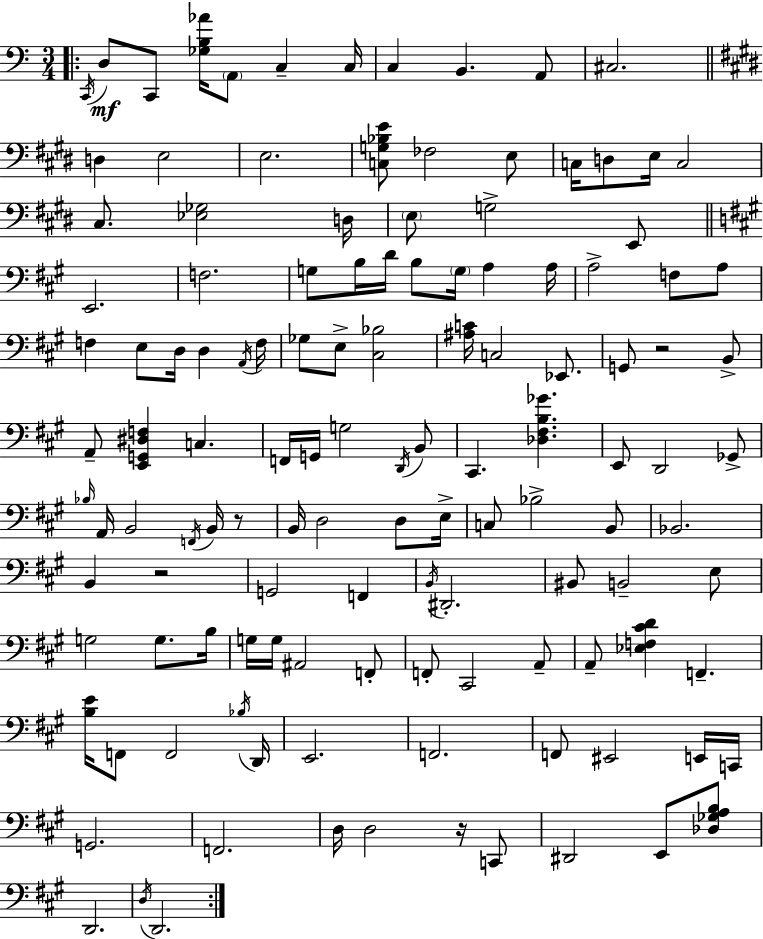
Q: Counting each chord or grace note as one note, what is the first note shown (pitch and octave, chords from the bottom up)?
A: C2